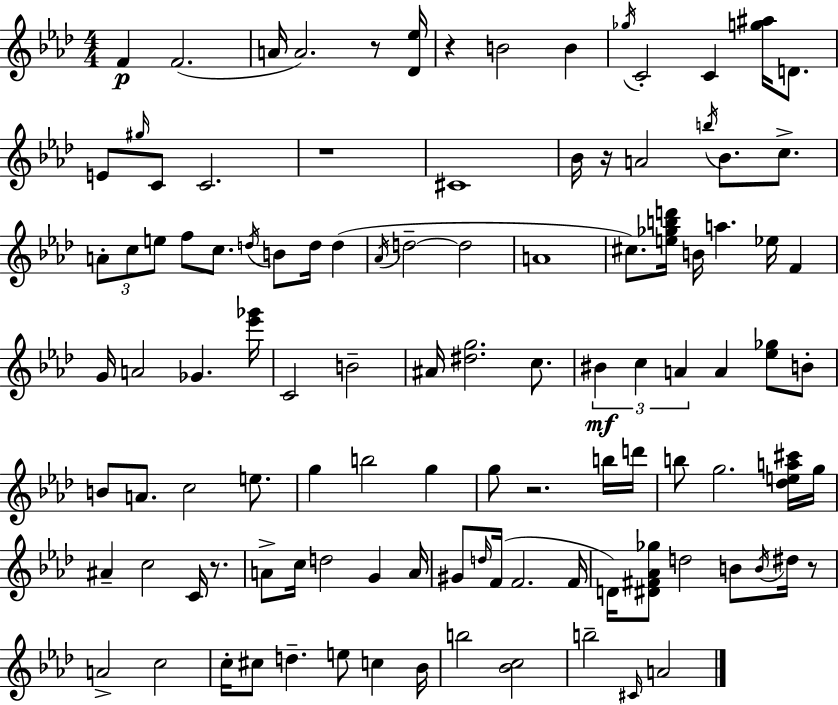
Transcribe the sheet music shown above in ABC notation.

X:1
T:
M:4/4
L:1/8
K:Fm
!p!F2 (F6 | =A/2 =A6) z [De]/2 | z2 =B4 =B2 | {/_g/2} .C4 C2 [=g^a]/2 =D3/2 |
=E {^g/2} C C6 | z8 | ^C8 | B/2 z/2 =A4 {/=b/2} _B3/2 !accent!c3/2 |
(3.=A c =e f c3/2 {/=d/2} =B =d/2 (=d2 | {/A/2} !tenuto!=d4- =d4 | =A8 | ^c3/2) [=e_g=b=d']/2 =B/2 =a3 _e/2 F2 |
G/2 =A4 _G3 [e'_g']/2 | C4 !tenuto!=B4 | ^A/2 [^dg]6 c3/2 | (3!mf!^B2 c2 =A2 =A2 [e_g] .=B |
=B =A3/2 c4 =e3/2 | g2 =b4 g2 | g z6 =b/2 =d'/2 | =b g6 [d=e=a^c']/2 g/2 |
!tenuto!^A2 c4 C/2 z3/2 | !accent!=A c/2 =d4 G2 =A/2 | ^G {=d/2} (F/2 F6 F/2 | =D/2) [^D^FA_g] =d4 =B {/=B/2} ^d/2 z |
!accent!=A4 c4 | .c/2 ^c !tenuto!=d3 =e =c2 B/2 | =b4 [_Bc]4 | !tenuto!=b4 {^C/2} =A4 |]